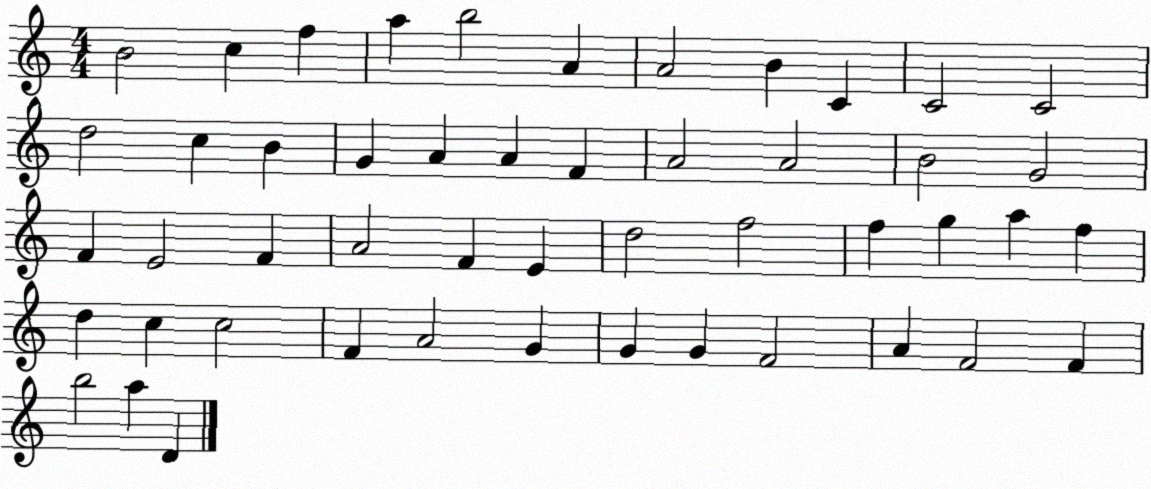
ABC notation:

X:1
T:
M:4/4
L:1/8
K:C
B4 c2 f2 | a2 b4 A2 | A4 B2 C2 | C4 C4 |
d4 c2 B2 | G2 A2 A2 F2 | A4 A4 | B4 G4 |
F2 E4 F2 | A4 F2 E2 | d4 f4 | f2 g2 a2 f2 |
d2 c2 c4 | F2 A4 G2 | G2 G2 F4 | A2 F4 F2 |
b4 a2 D2 |]